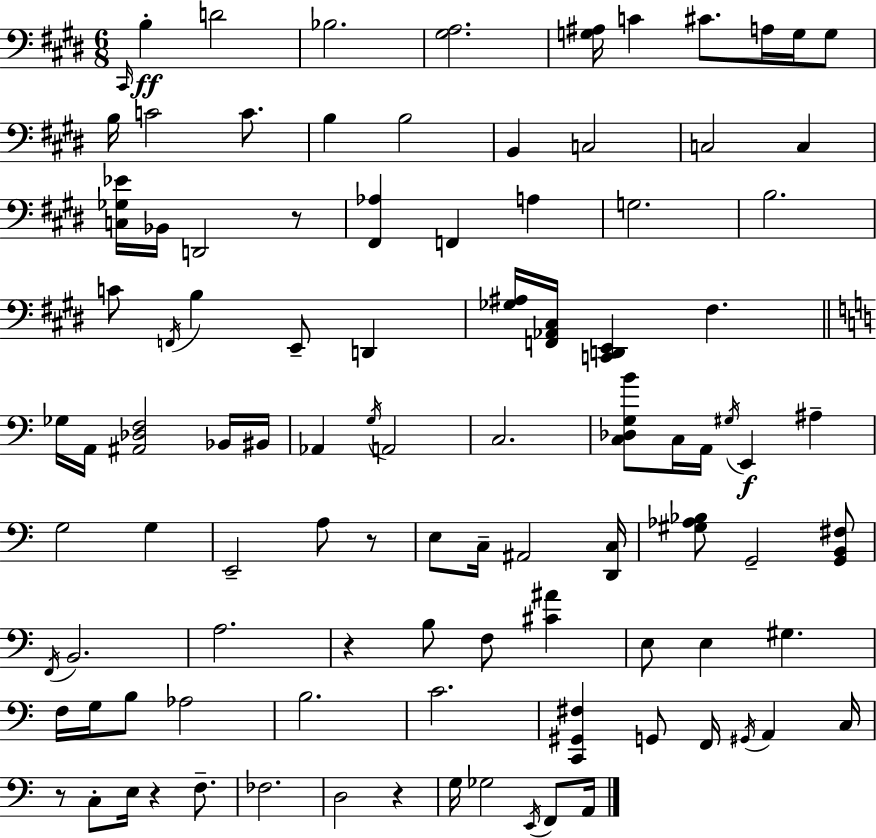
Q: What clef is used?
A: bass